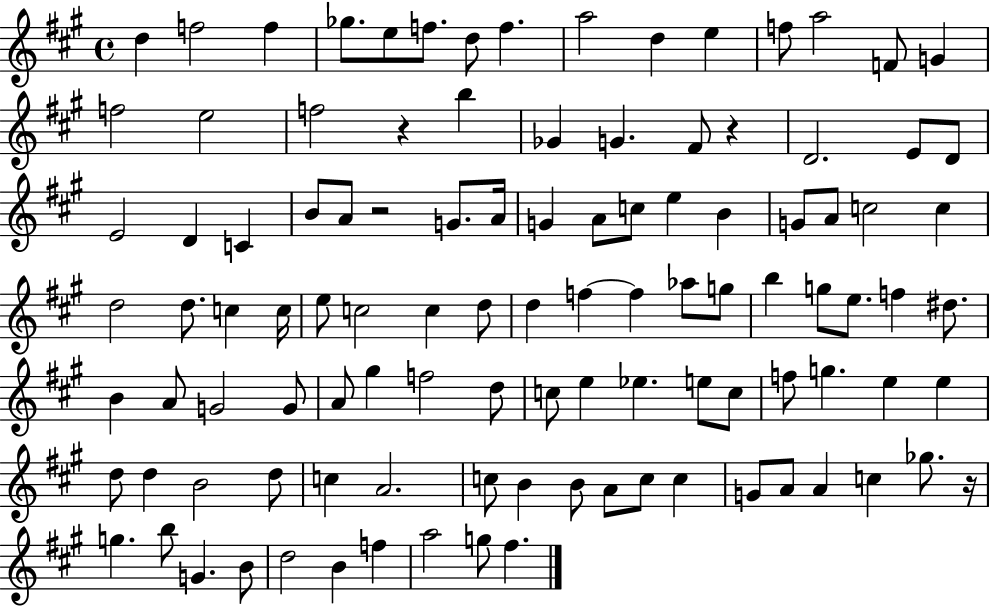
D5/q F5/h F5/q Gb5/e. E5/e F5/e. D5/e F5/q. A5/h D5/q E5/q F5/e A5/h F4/e G4/q F5/h E5/h F5/h R/q B5/q Gb4/q G4/q. F#4/e R/q D4/h. E4/e D4/e E4/h D4/q C4/q B4/e A4/e R/h G4/e. A4/s G4/q A4/e C5/e E5/q B4/q G4/e A4/e C5/h C5/q D5/h D5/e. C5/q C5/s E5/e C5/h C5/q D5/e D5/q F5/q F5/q Ab5/e G5/e B5/q G5/e E5/e. F5/q D#5/e. B4/q A4/e G4/h G4/e A4/e G#5/q F5/h D5/e C5/e E5/q Eb5/q. E5/e C5/e F5/e G5/q. E5/q E5/q D5/e D5/q B4/h D5/e C5/q A4/h. C5/e B4/q B4/e A4/e C5/e C5/q G4/e A4/e A4/q C5/q Gb5/e. R/s G5/q. B5/e G4/q. B4/e D5/h B4/q F5/q A5/h G5/e F#5/q.